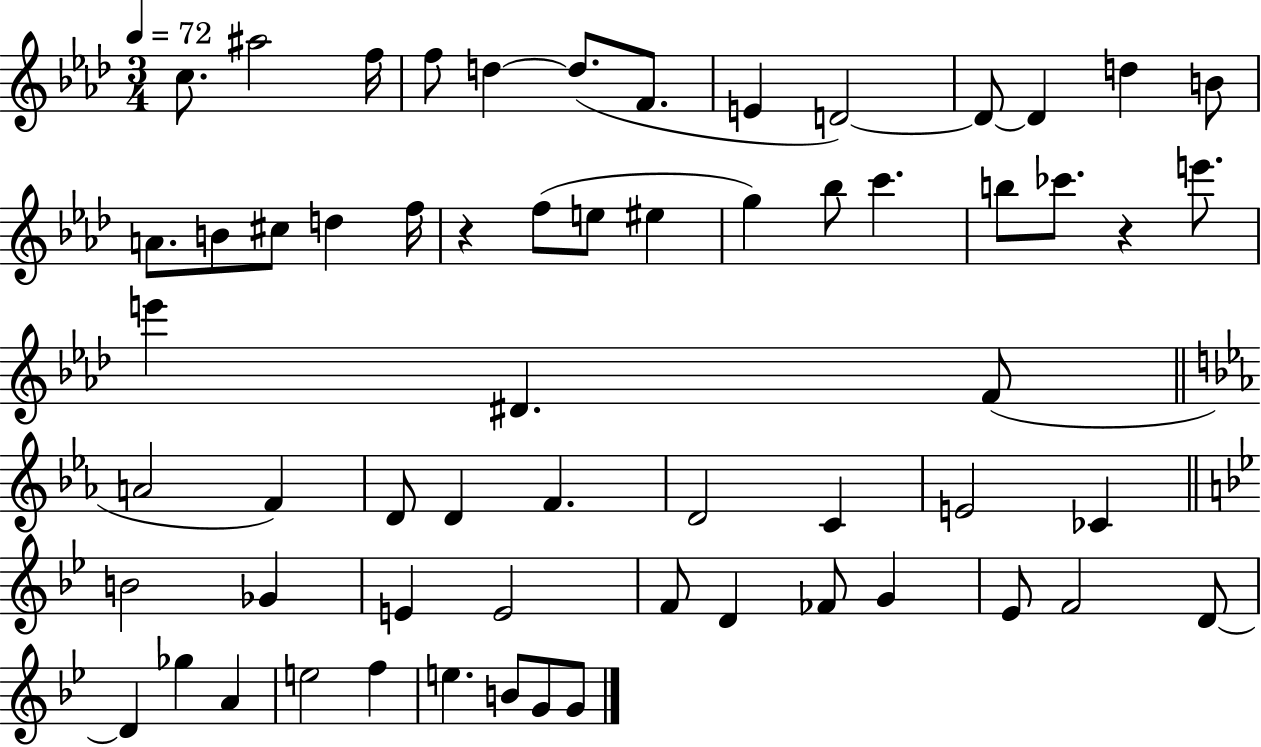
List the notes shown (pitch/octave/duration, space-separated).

C5/e. A#5/h F5/s F5/e D5/q D5/e. F4/e. E4/q D4/h D4/e D4/q D5/q B4/e A4/e. B4/e C#5/e D5/q F5/s R/q F5/e E5/e E#5/q G5/q Bb5/e C6/q. B5/e Cb6/e. R/q E6/e. E6/q D#4/q. F4/e A4/h F4/q D4/e D4/q F4/q. D4/h C4/q E4/h Cb4/q B4/h Gb4/q E4/q E4/h F4/e D4/q Fb4/e G4/q Eb4/e F4/h D4/e D4/q Gb5/q A4/q E5/h F5/q E5/q. B4/e G4/e G4/e